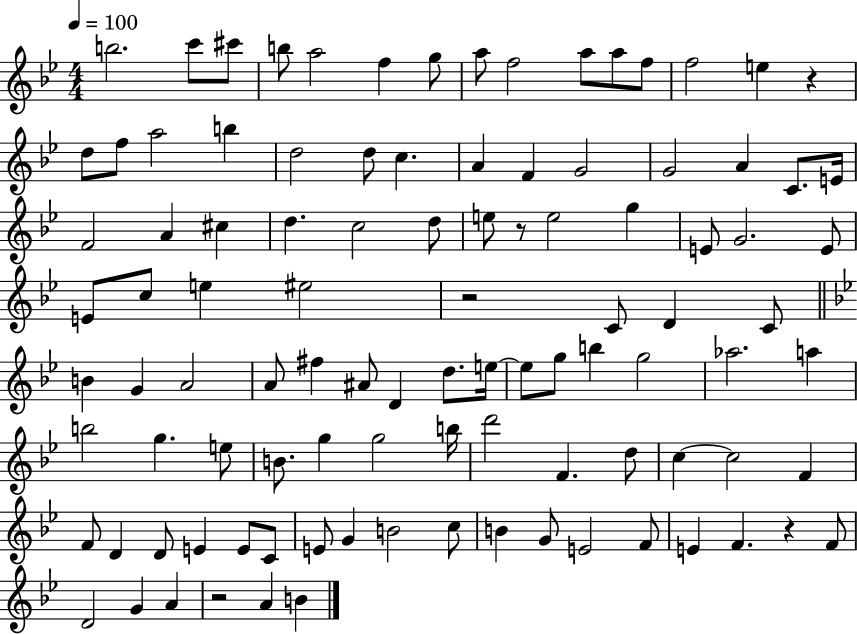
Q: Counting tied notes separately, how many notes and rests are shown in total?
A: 102